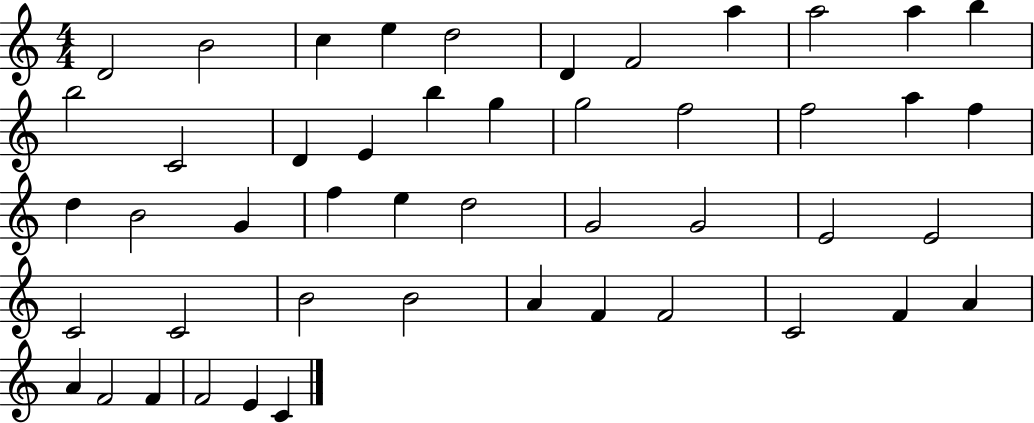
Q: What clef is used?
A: treble